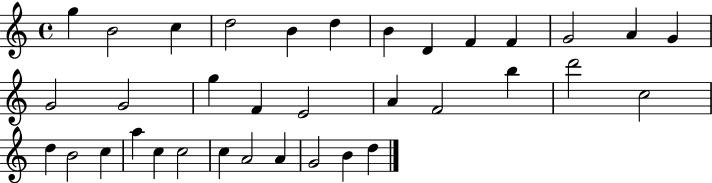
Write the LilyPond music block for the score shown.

{
  \clef treble
  \time 4/4
  \defaultTimeSignature
  \key c \major
  g''4 b'2 c''4 | d''2 b'4 d''4 | b'4 d'4 f'4 f'4 | g'2 a'4 g'4 | \break g'2 g'2 | g''4 f'4 e'2 | a'4 f'2 b''4 | d'''2 c''2 | \break d''4 b'2 c''4 | a''4 c''4 c''2 | c''4 a'2 a'4 | g'2 b'4 d''4 | \break \bar "|."
}